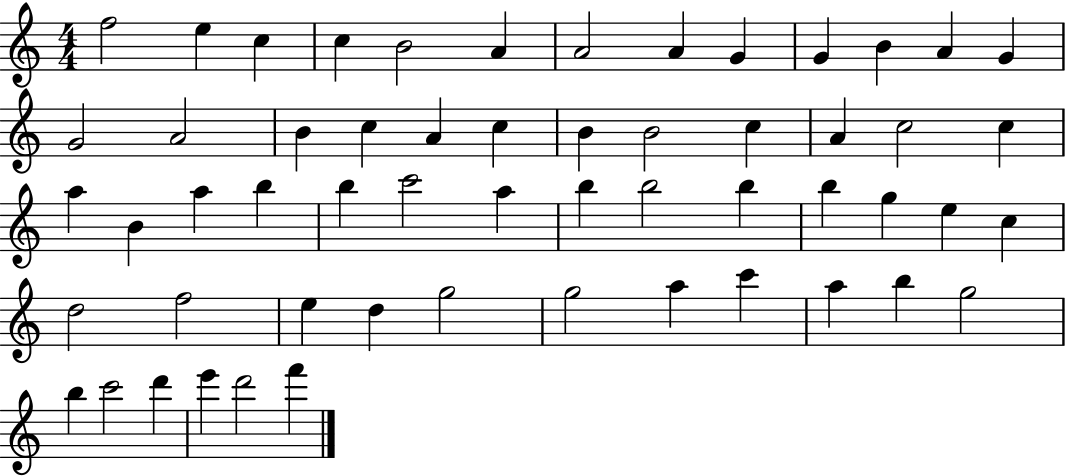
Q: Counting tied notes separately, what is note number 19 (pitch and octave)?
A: C5